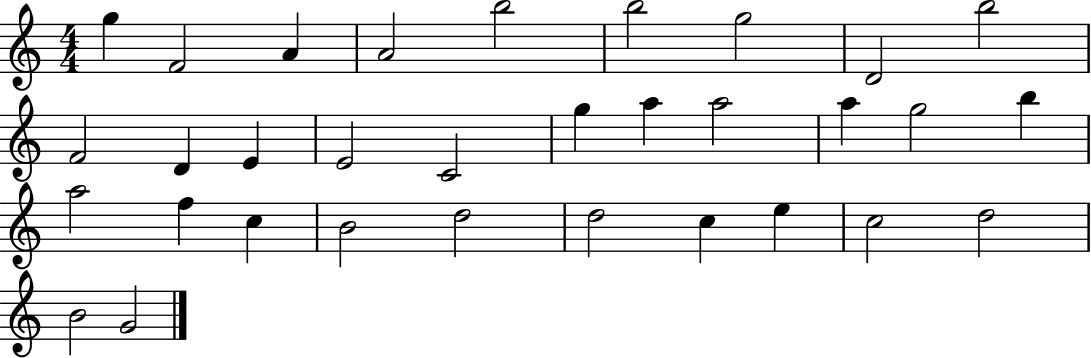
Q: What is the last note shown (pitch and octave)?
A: G4